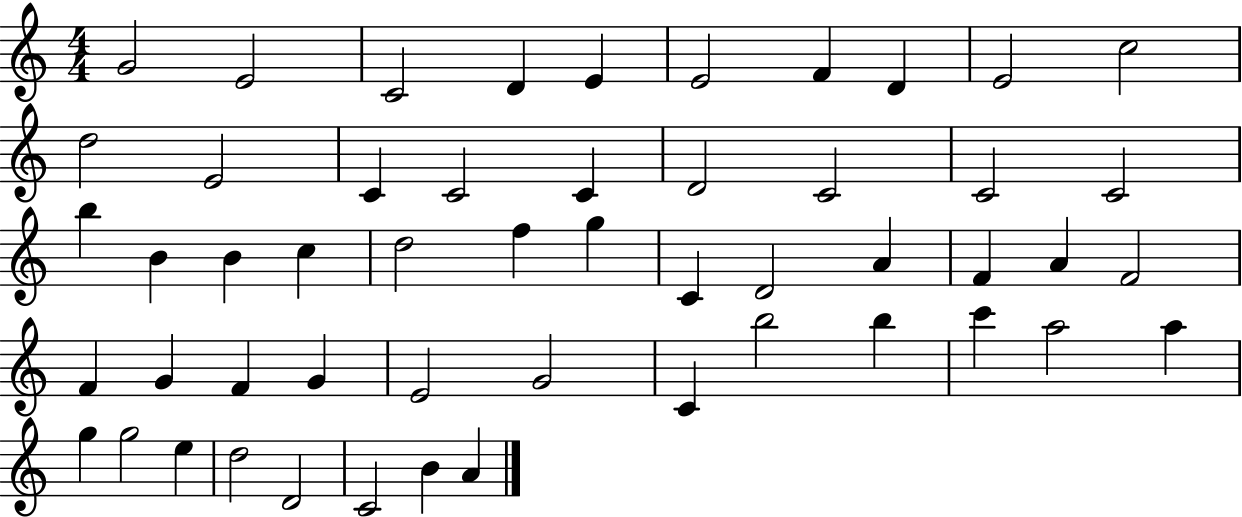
{
  \clef treble
  \numericTimeSignature
  \time 4/4
  \key c \major
  g'2 e'2 | c'2 d'4 e'4 | e'2 f'4 d'4 | e'2 c''2 | \break d''2 e'2 | c'4 c'2 c'4 | d'2 c'2 | c'2 c'2 | \break b''4 b'4 b'4 c''4 | d''2 f''4 g''4 | c'4 d'2 a'4 | f'4 a'4 f'2 | \break f'4 g'4 f'4 g'4 | e'2 g'2 | c'4 b''2 b''4 | c'''4 a''2 a''4 | \break g''4 g''2 e''4 | d''2 d'2 | c'2 b'4 a'4 | \bar "|."
}